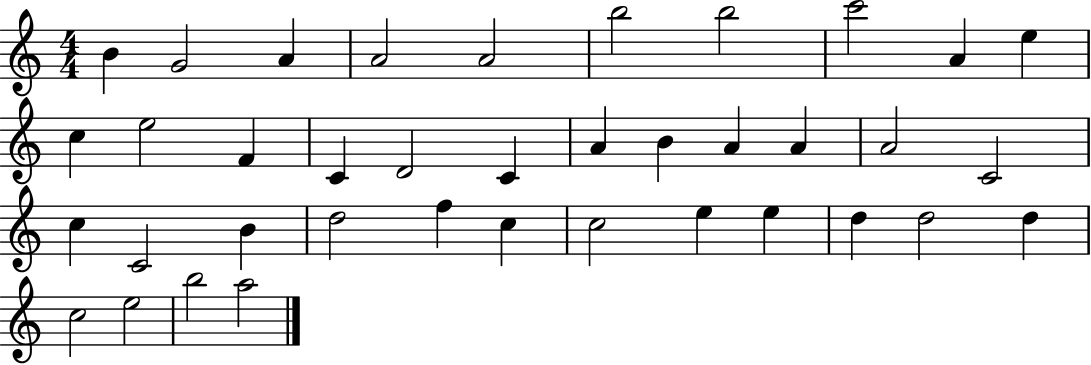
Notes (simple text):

B4/q G4/h A4/q A4/h A4/h B5/h B5/h C6/h A4/q E5/q C5/q E5/h F4/q C4/q D4/h C4/q A4/q B4/q A4/q A4/q A4/h C4/h C5/q C4/h B4/q D5/h F5/q C5/q C5/h E5/q E5/q D5/q D5/h D5/q C5/h E5/h B5/h A5/h